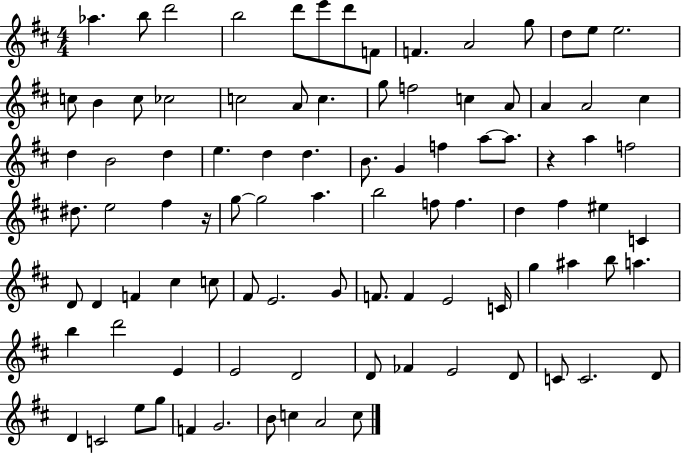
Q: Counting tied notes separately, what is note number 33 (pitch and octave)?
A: D5